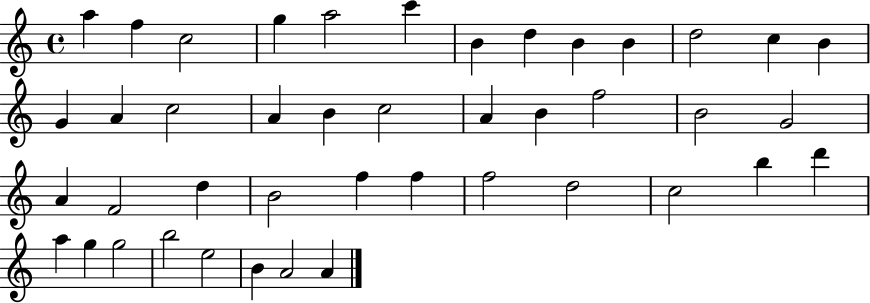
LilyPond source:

{
  \clef treble
  \time 4/4
  \defaultTimeSignature
  \key c \major
  a''4 f''4 c''2 | g''4 a''2 c'''4 | b'4 d''4 b'4 b'4 | d''2 c''4 b'4 | \break g'4 a'4 c''2 | a'4 b'4 c''2 | a'4 b'4 f''2 | b'2 g'2 | \break a'4 f'2 d''4 | b'2 f''4 f''4 | f''2 d''2 | c''2 b''4 d'''4 | \break a''4 g''4 g''2 | b''2 e''2 | b'4 a'2 a'4 | \bar "|."
}